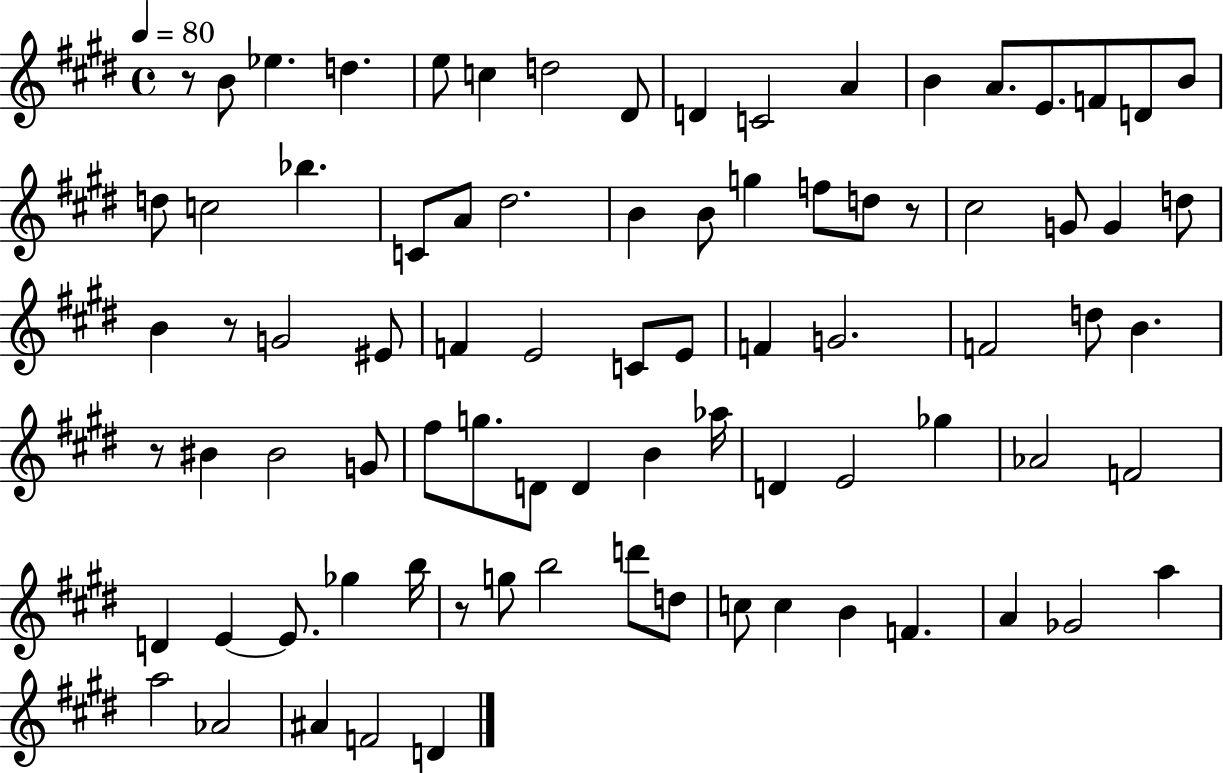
R/e B4/e Eb5/q. D5/q. E5/e C5/q D5/h D#4/e D4/q C4/h A4/q B4/q A4/e. E4/e. F4/e D4/e B4/e D5/e C5/h Bb5/q. C4/e A4/e D#5/h. B4/q B4/e G5/q F5/e D5/e R/e C#5/h G4/e G4/q D5/e B4/q R/e G4/h E#4/e F4/q E4/h C4/e E4/e F4/q G4/h. F4/h D5/e B4/q. R/e B#4/q B#4/h G4/e F#5/e G5/e. D4/e D4/q B4/q Ab5/s D4/q E4/h Gb5/q Ab4/h F4/h D4/q E4/q E4/e. Gb5/q B5/s R/e G5/e B5/h D6/e D5/e C5/e C5/q B4/q F4/q. A4/q Gb4/h A5/q A5/h Ab4/h A#4/q F4/h D4/q